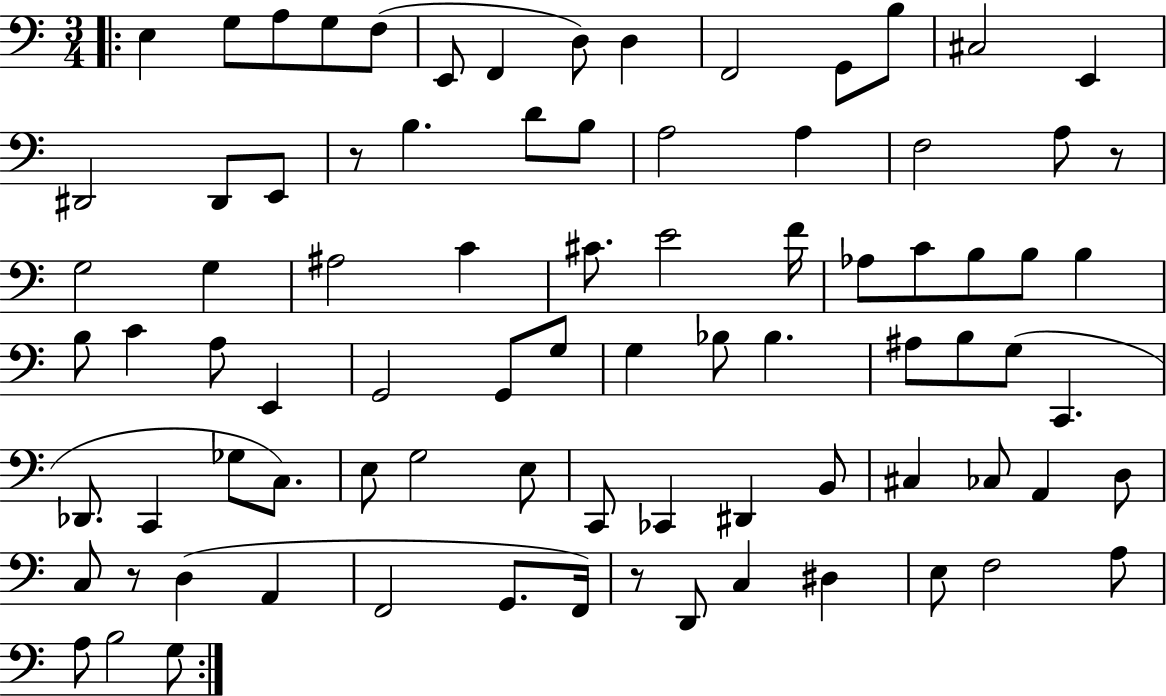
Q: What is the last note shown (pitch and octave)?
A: G3